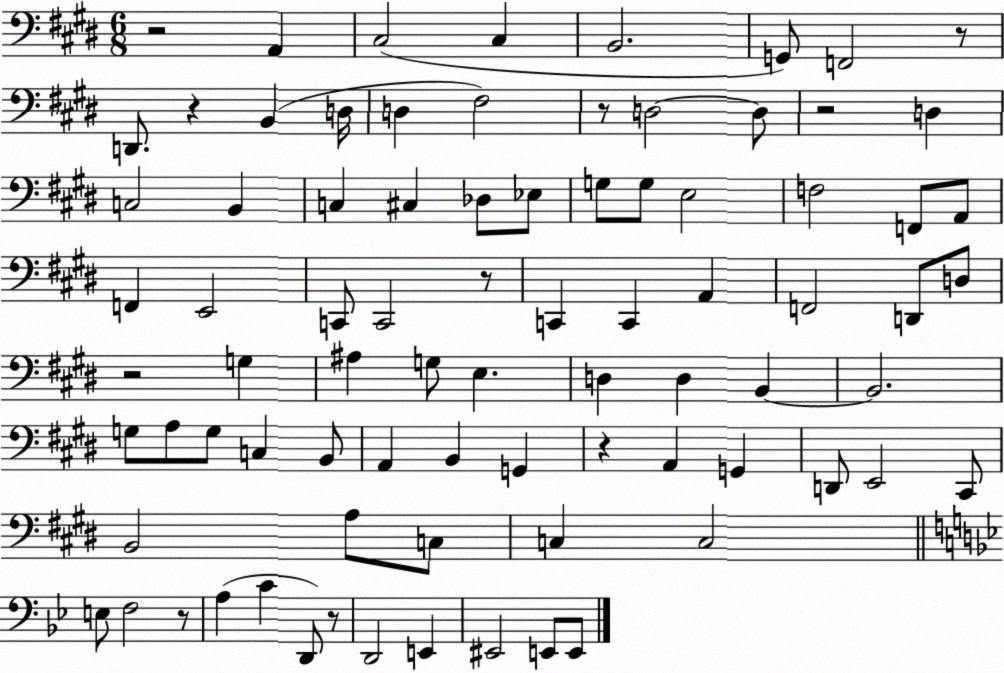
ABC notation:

X:1
T:
M:6/8
L:1/8
K:E clef=bass
z4 A,,2 | (C,4 C,2 | B,,6 | =G,,) =F,,4 z |
=D,,3/2 z2 (B,,2 =D,/2 | =D,2 F,4) | z =D,4- =D, | z4 =D,2 |
=C,4 B,,2 | =C,2 ^C,2 _D, _E, | =G, =G, E,4 | =F,4 =F,, A,, |
=F,,2 E,,4 | =C,, =C,,4 z | =C,,2 =C,,2 A,,2 | =F,,4 =D,, =D, |
z4 =G,2 | ^A,2 =G, E,3 | =D,2 =D,2 B,,2- | B,,6 |
=G, A, =G, =C,2 B,, | A,,2 B,,2 =G,,2 | z2 A,,2 =G,,2 | =D,, E,,4 C,, |
B,,4 A, =C, | =C,2 =C,4 ||
K:Bb clef=bass
=E, F,4 z | (A,2 C2 D,,) z | D,,4 =E,,2 | ^E,,4 =E,, =E,, |]